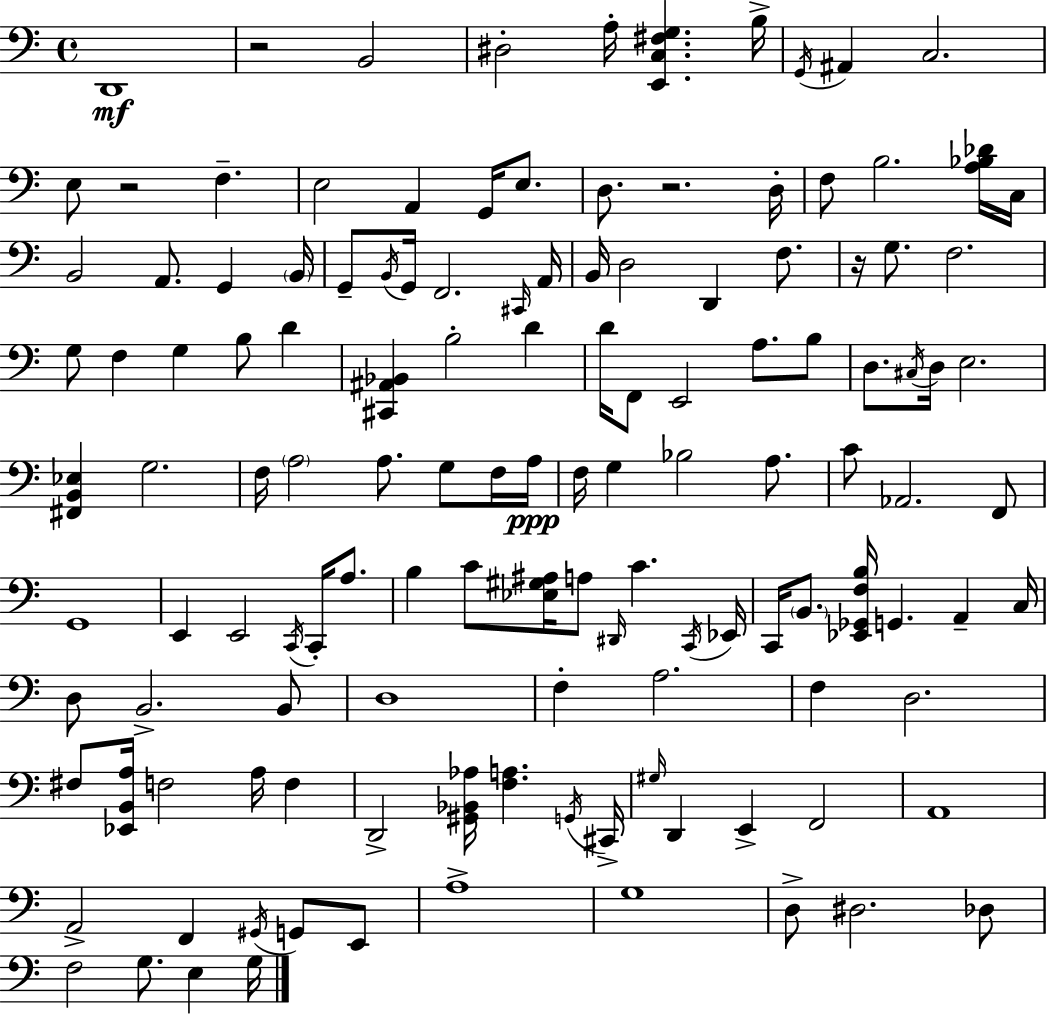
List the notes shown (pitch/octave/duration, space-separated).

D2/w R/h B2/h D#3/h A3/s [E2,C3,F#3,G3]/q. B3/s {G2/s} A#2/q C3/h. E3/e R/h F3/q. E3/h A2/q G2/s E3/e. D3/e. R/h. D3/s F3/e B3/h. [A3,Bb3,Db4]/s C3/s B2/h A2/e. G2/q B2/s G2/e {B2/s} G2/s F2/h. {C#2/s} A2/s B2/s D3/h D2/q F3/e. R/s G3/e. F3/h. G3/e F3/q G3/q B3/e D4/q [C#2,A#2,Bb2]/q B3/h D4/q D4/s F2/e E2/h A3/e. B3/e D3/e. {C#3/s} D3/s E3/h. [F#2,B2,Eb3]/q G3/h. F3/s A3/h A3/e. G3/e F3/s A3/s F3/s G3/q Bb3/h A3/e. C4/e Ab2/h. F2/e G2/w E2/q E2/h {C2/s} C2/s A3/e. B3/q C4/e [Eb3,G#3,A#3]/s A3/e {D#2/s} C4/q. {C2/s} Eb2/s C2/s B2/e. [Eb2,Gb2,F3,B3]/s G2/q. A2/q C3/s D3/e B2/h. B2/e D3/w F3/q A3/h. F3/q D3/h. F#3/e [Eb2,B2,A3]/s F3/h A3/s F3/q D2/h [G#2,Bb2,Ab3]/s [F3,A3]/q. {G2/s} C#2/s {G#3/s} D2/q E2/q F2/h A2/w A2/h F2/q {G#2/s} G2/e E2/e A3/w G3/w D3/e D#3/h. Db3/e F3/h G3/e. E3/q G3/s